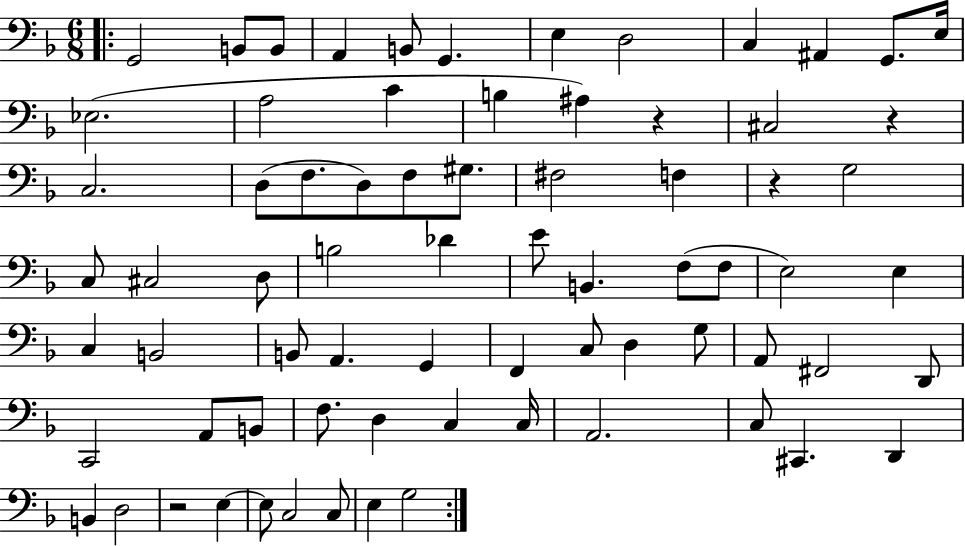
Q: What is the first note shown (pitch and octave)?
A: G2